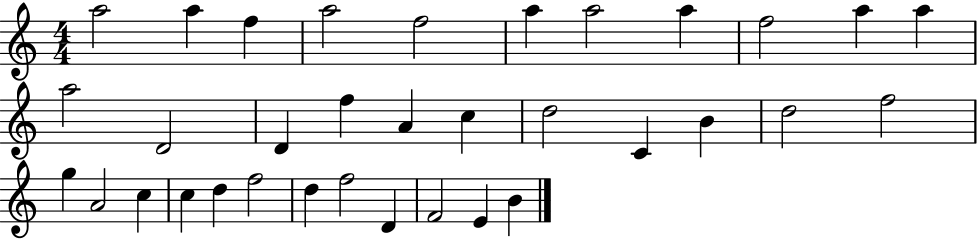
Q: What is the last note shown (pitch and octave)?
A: B4